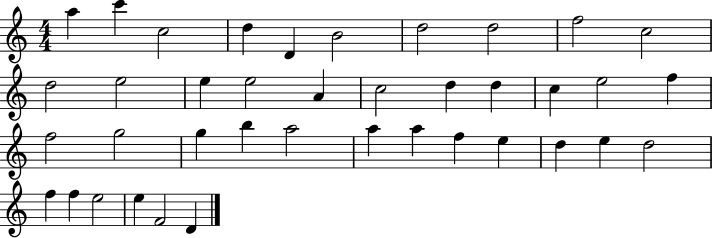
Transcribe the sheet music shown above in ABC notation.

X:1
T:
M:4/4
L:1/8
K:C
a2 c'2 c4 | d2 D2 B4 | d4 d4 | f4 c4 |
d4 e4 | e2 e4 A2 | c4 d2 d2 | c2 e4 f2 |
f4 g4 | g2 b2 a4 | a2 a2 f2 e2 | d2 e2 d4 |
f2 f2 e4 | e2 F4 D2 |]